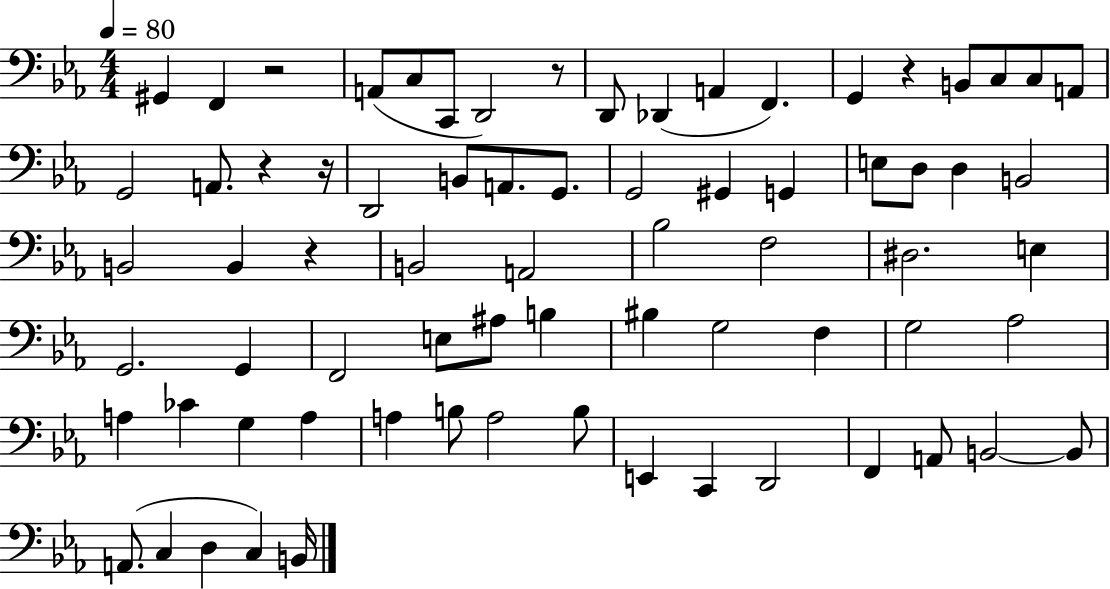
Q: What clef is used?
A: bass